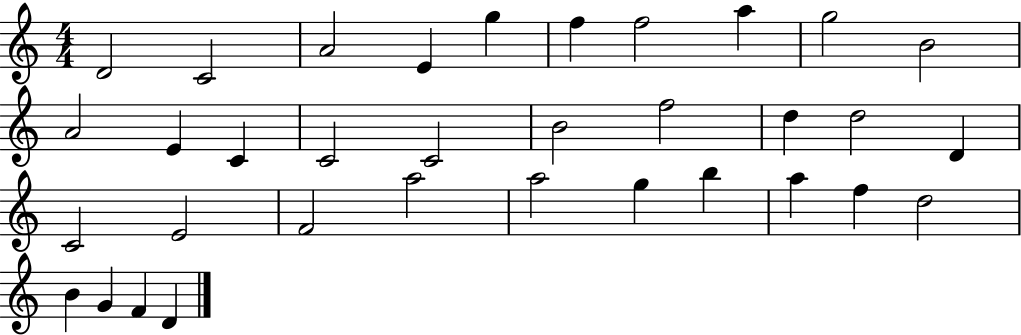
{
  \clef treble
  \numericTimeSignature
  \time 4/4
  \key c \major
  d'2 c'2 | a'2 e'4 g''4 | f''4 f''2 a''4 | g''2 b'2 | \break a'2 e'4 c'4 | c'2 c'2 | b'2 f''2 | d''4 d''2 d'4 | \break c'2 e'2 | f'2 a''2 | a''2 g''4 b''4 | a''4 f''4 d''2 | \break b'4 g'4 f'4 d'4 | \bar "|."
}